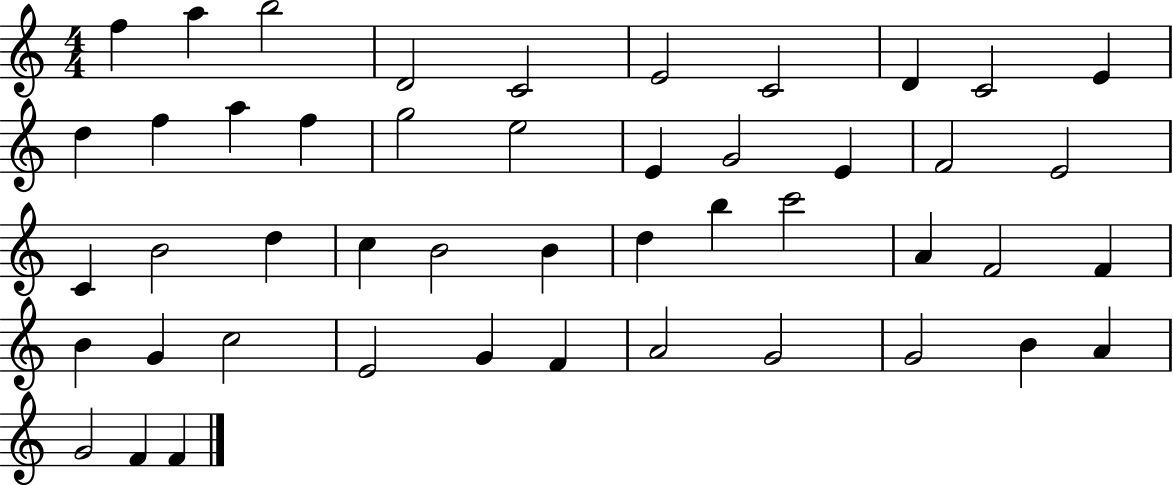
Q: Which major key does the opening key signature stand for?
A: C major